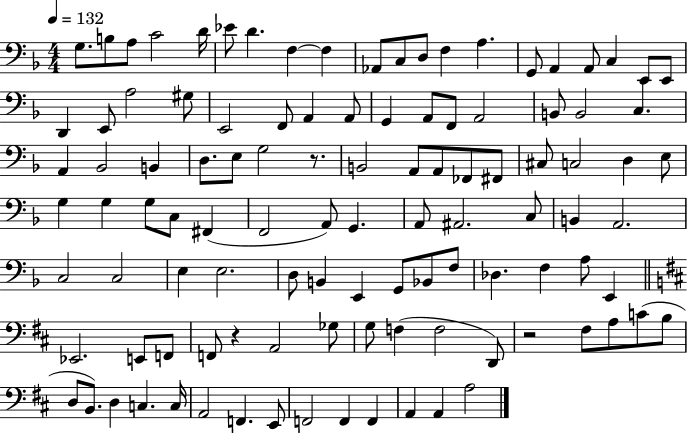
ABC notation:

X:1
T:
M:4/4
L:1/8
Q:1/4=132
K:F clef=bass
G,3/2 =B, A, C4 D/2 | _E D3 F,2- F,2 | _A,, C, D, F,2 =A,3 | G,, A,,2 A,, C,2 E,, E,, |
D,,2 E,, A,4 ^G, | E,,4 F,, A,,2 A,, | G,,2 A,, F,, A,,4 | =B,, =B,,4 C,3 |
A,,2 B,,4 =B,,2 | D,3/2 E, G,4 z3/2 | =B,,4 A,, A,, _F,, ^F,, | ^C, =C,4 D,2 E, |
G,2 G,2 G, C, (^F,,2 | F,,4 A,,) G,,3 | A,, ^A,,6 C, | =B,,2 A,,6 |
C,4 C,4 | E,2 E,6 | D, =B,,2 E,,2 G,, _B,, F, | _D,3 F,2 A, E,,2 ||
K:Bm clef=bass
_E,,6 =E,, =F,, | =F,, z2 A,,4 _G, | G, (=F,2 =F,4 D,,) | z4 F, A, (=C B, |
D, B,,3/2) D,2 =C,3 =C,/2 | A,,4 =F,,3 E,, | =F,,4 =F,,2 =F,,2 | A,,2 A,,2 A,4 |]